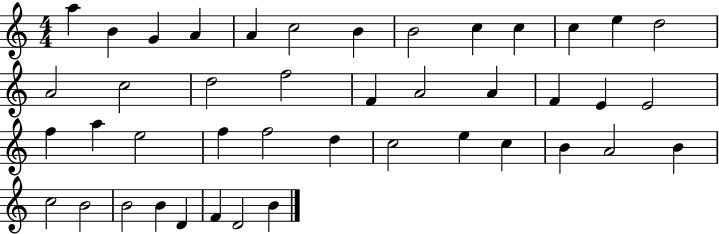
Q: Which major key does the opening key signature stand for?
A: C major